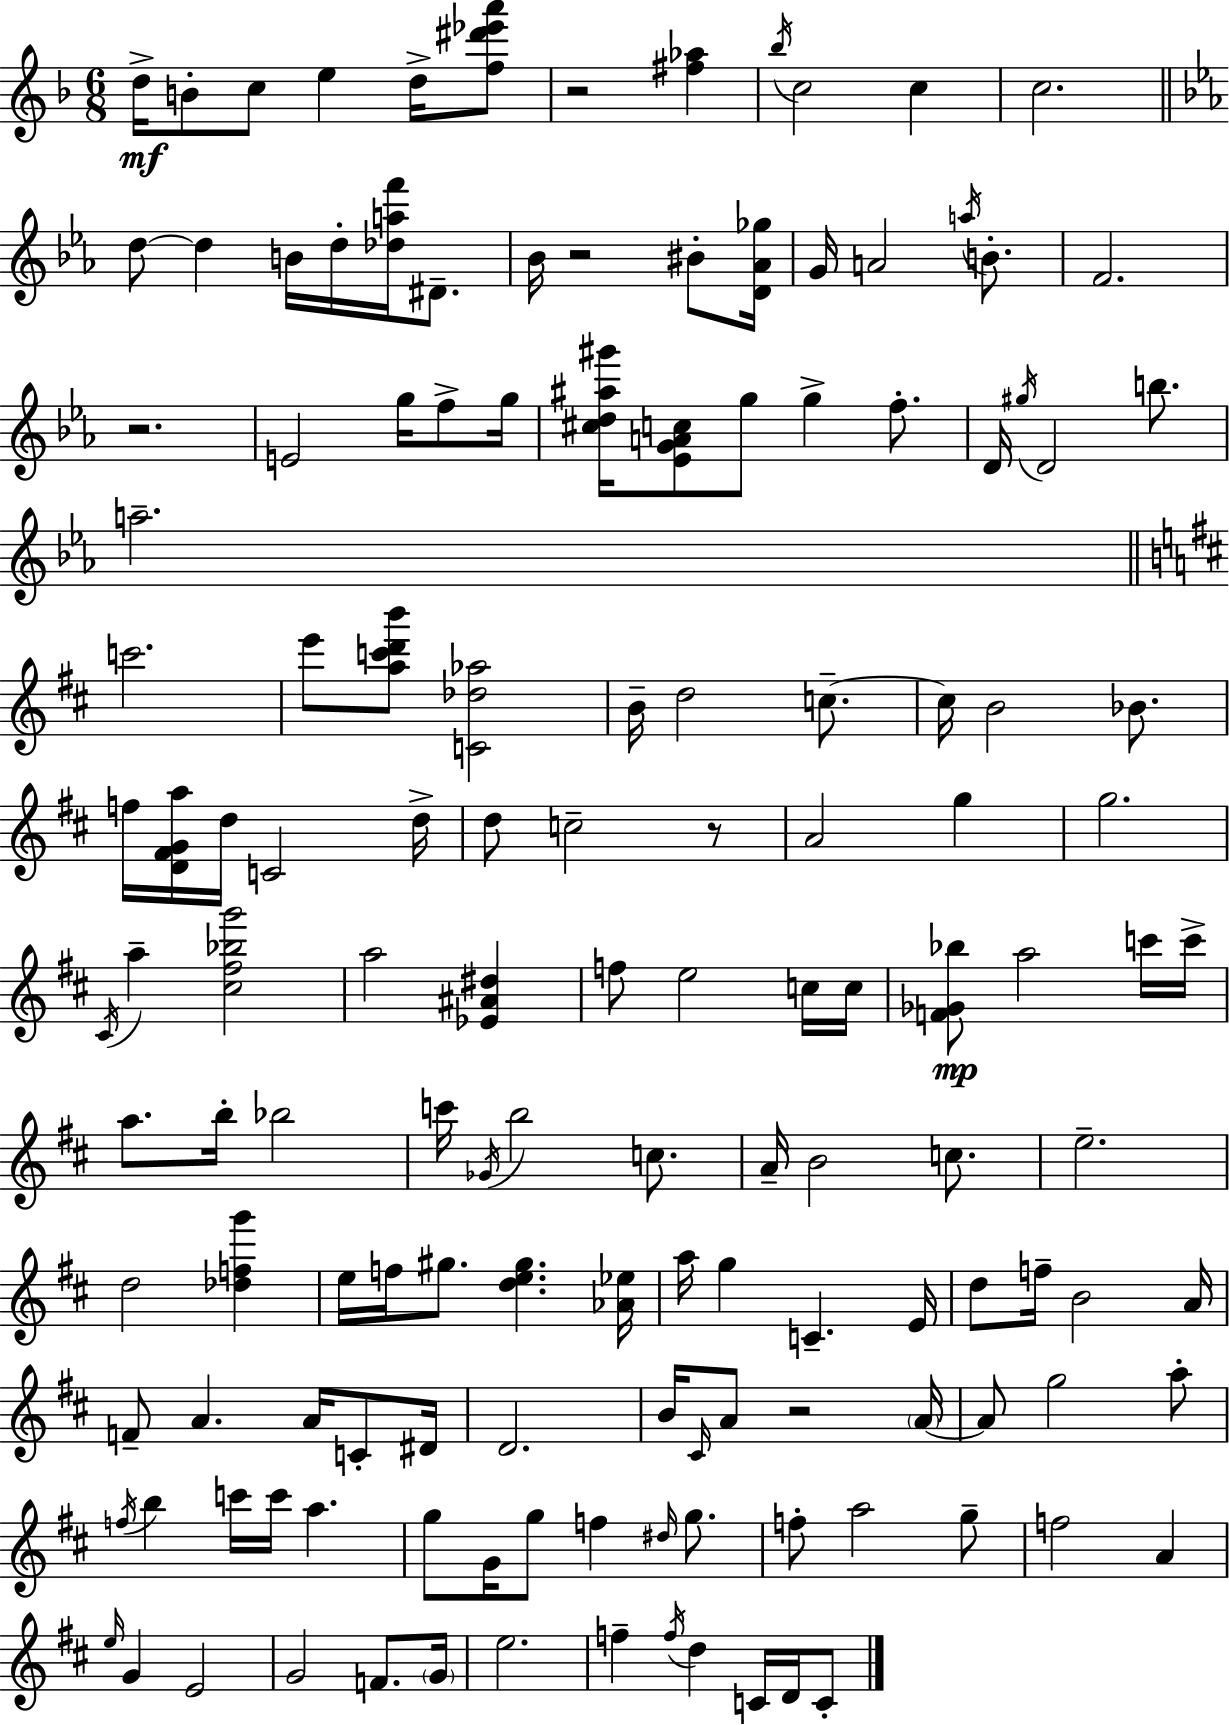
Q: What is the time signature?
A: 6/8